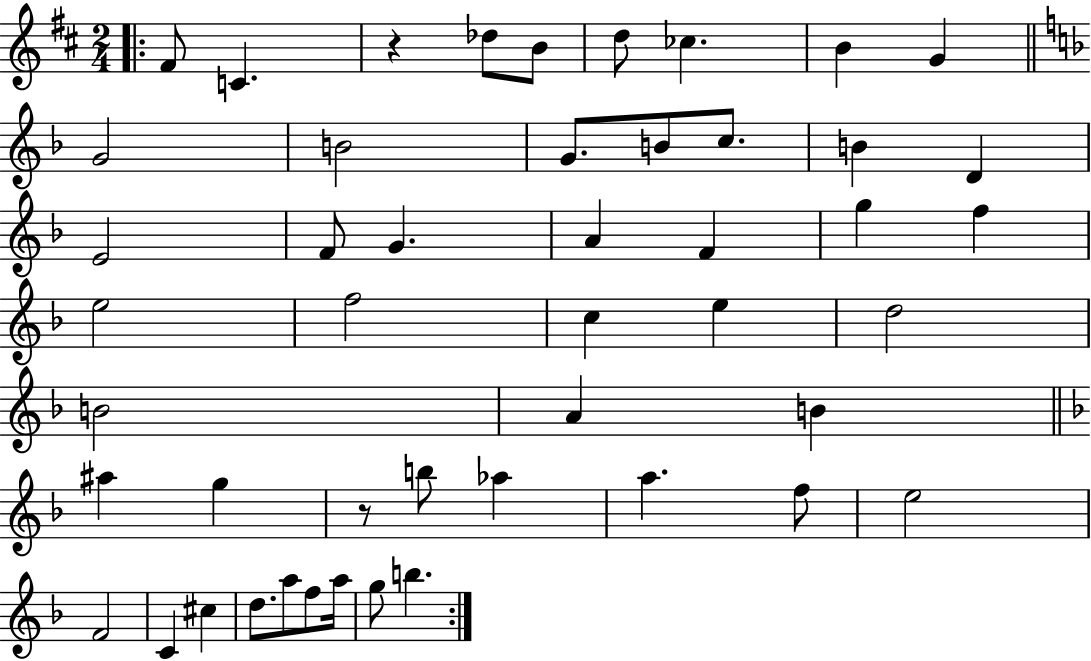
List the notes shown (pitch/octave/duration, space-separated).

F#4/e C4/q. R/q Db5/e B4/e D5/e Cb5/q. B4/q G4/q G4/h B4/h G4/e. B4/e C5/e. B4/q D4/q E4/h F4/e G4/q. A4/q F4/q G5/q F5/q E5/h F5/h C5/q E5/q D5/h B4/h A4/q B4/q A#5/q G5/q R/e B5/e Ab5/q A5/q. F5/e E5/h F4/h C4/q C#5/q D5/e. A5/e F5/e A5/s G5/e B5/q.